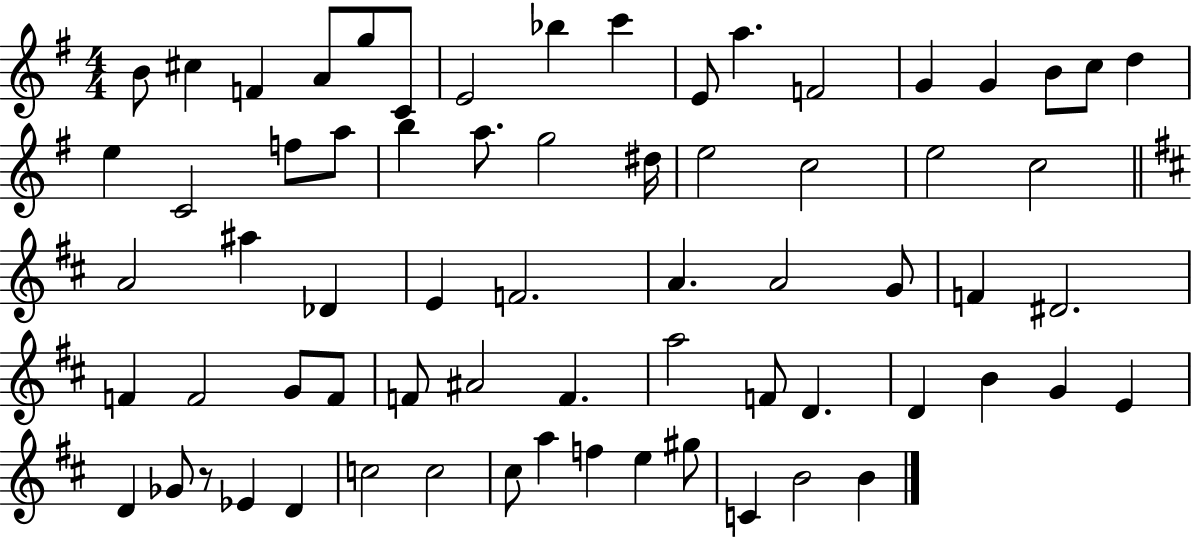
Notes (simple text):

B4/e C#5/q F4/q A4/e G5/e C4/e E4/h Bb5/q C6/q E4/e A5/q. F4/h G4/q G4/q B4/e C5/e D5/q E5/q C4/h F5/e A5/e B5/q A5/e. G5/h D#5/s E5/h C5/h E5/h C5/h A4/h A#5/q Db4/q E4/q F4/h. A4/q. A4/h G4/e F4/q D#4/h. F4/q F4/h G4/e F4/e F4/e A#4/h F4/q. A5/h F4/e D4/q. D4/q B4/q G4/q E4/q D4/q Gb4/e R/e Eb4/q D4/q C5/h C5/h C#5/e A5/q F5/q E5/q G#5/e C4/q B4/h B4/q